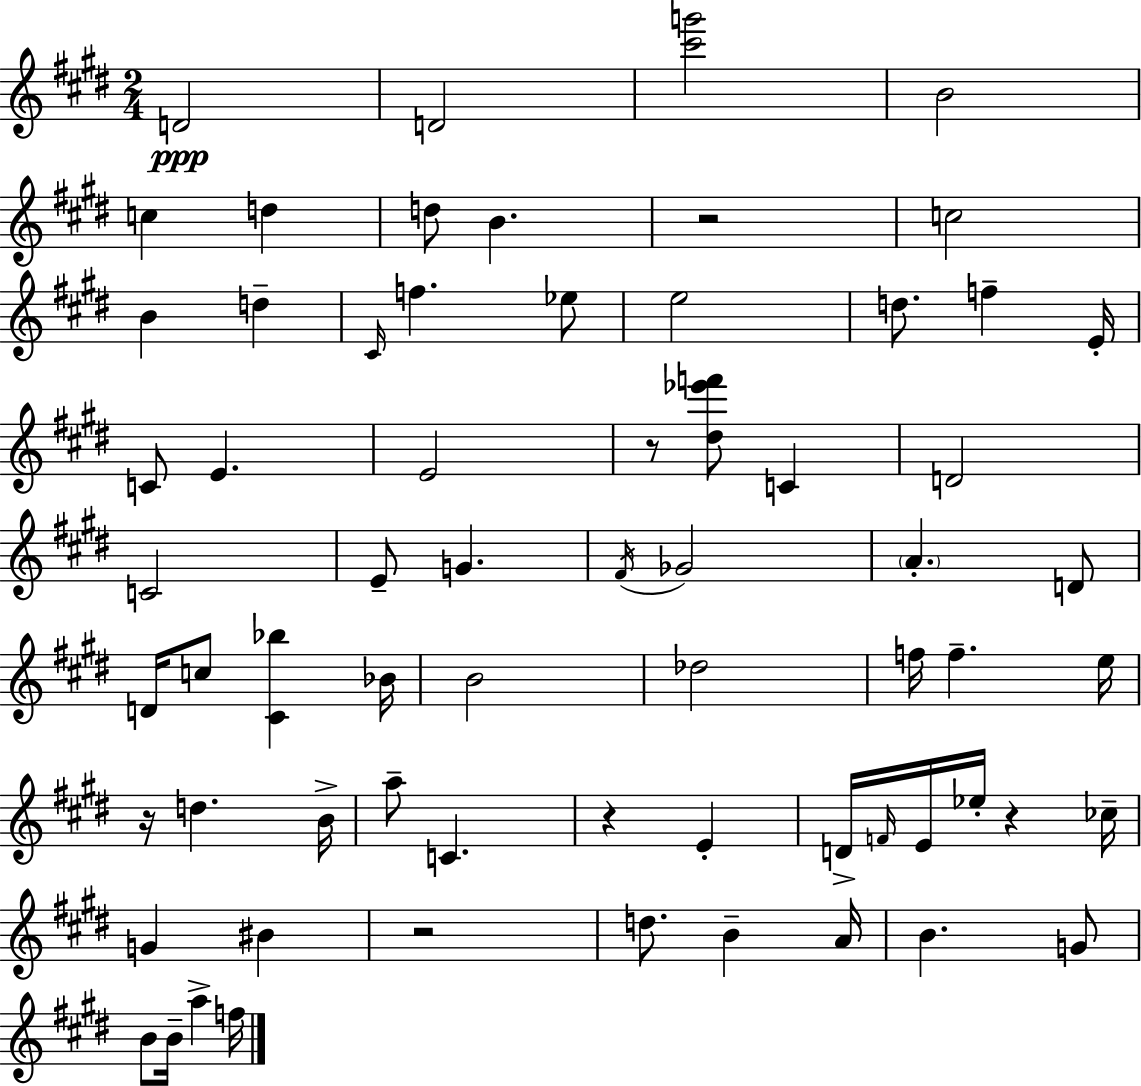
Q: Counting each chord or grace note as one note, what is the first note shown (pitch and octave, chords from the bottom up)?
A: D4